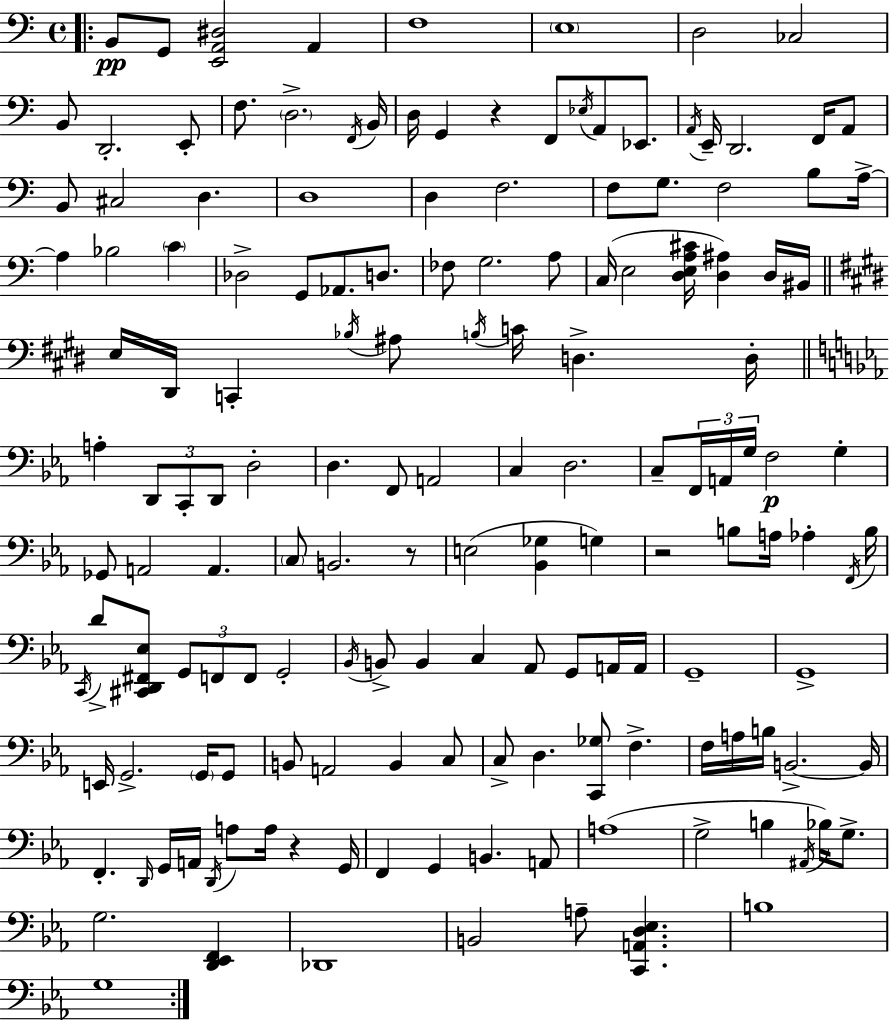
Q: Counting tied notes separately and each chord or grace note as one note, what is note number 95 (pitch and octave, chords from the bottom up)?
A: G2